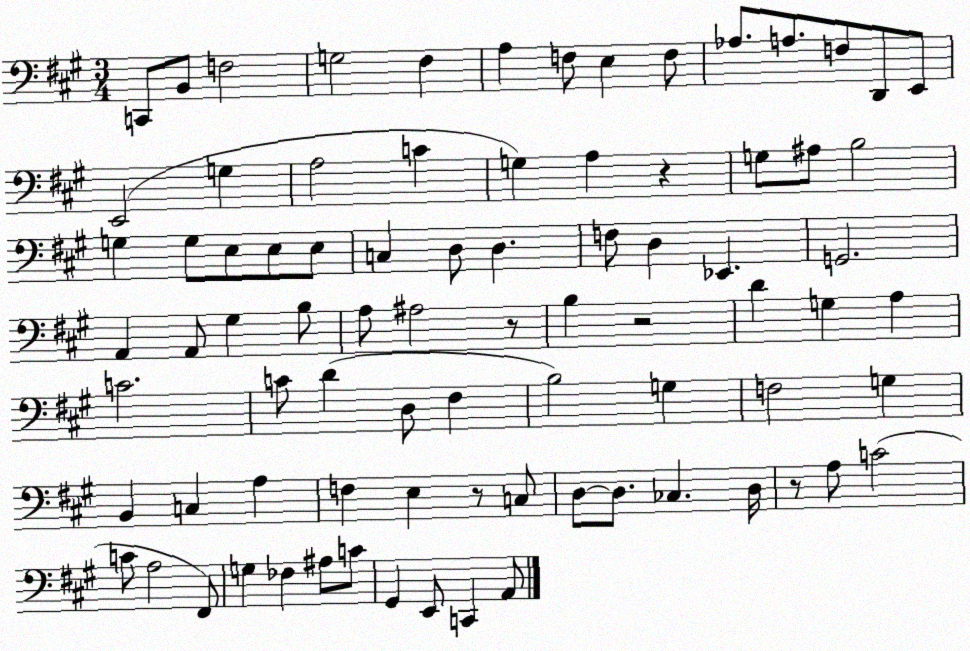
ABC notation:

X:1
T:
M:3/4
L:1/8
K:A clef=bass
=C,, B,, =F,4 | =G,4 F,2 | A,2 =F, E,2 =F, | _A,3/2 =A,3/2 =F, D,, E,, |
(E,,4 =G,2 | A,4 =C2 | =G,2) A,2 z2 | =G, ^A, B,4 |
=G,2 =G, E, E, E, | =C,2 D, D,3 | =F, D,2 _E,,3 | =G,,6 |
A,,2 A,, G,2 B, | A, ^A,4 z | B,2 z4 | D2 =G,2 A,2 |
=C6 | =C (D2 D, F,2 | B,4) =G,2 | =F,4 =G,2 |
B,,2 =C,2 A,2 | =F,2 E,2 z =C, | D,- D,3/2 _C,3 D,/2 | z A, (=C4 |
=C A,4 F,,) | =G,2 _F,2 ^A, =C | G,,2 E,, =C,,2 A,, |]